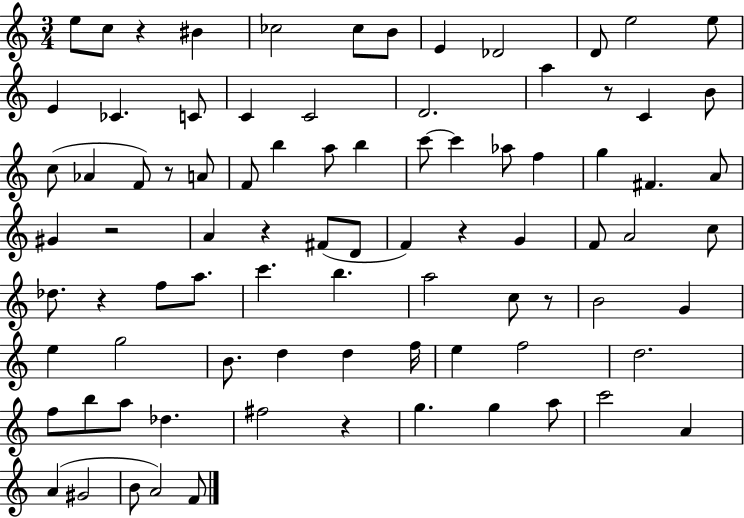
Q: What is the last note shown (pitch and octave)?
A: F4